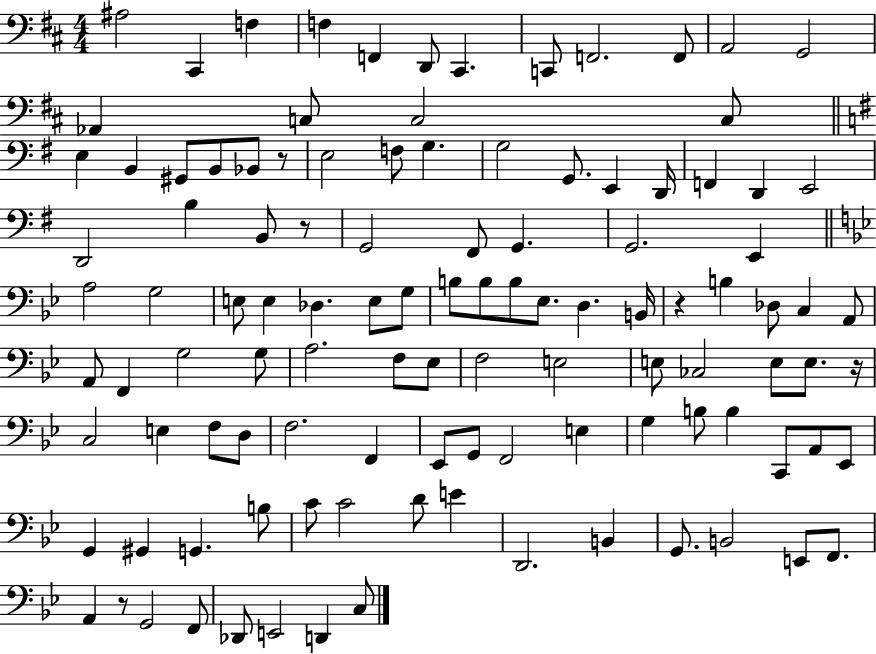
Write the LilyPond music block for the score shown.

{
  \clef bass
  \numericTimeSignature
  \time 4/4
  \key d \major
  ais2 cis,4 f4 | f4 f,4 d,8 cis,4. | c,8 f,2. f,8 | a,2 g,2 | \break aes,4 c8 c2 c8 | \bar "||" \break \key g \major e4 b,4 gis,8 b,8 bes,8 r8 | e2 f8 g4. | g2 g,8. e,4 d,16 | f,4 d,4 e,2 | \break d,2 b4 b,8 r8 | g,2 fis,8 g,4. | g,2. e,4 | \bar "||" \break \key bes \major a2 g2 | e8 e4 des4. e8 g8 | b8 b8 b8 ees8. d4. b,16 | r4 b4 des8 c4 a,8 | \break a,8 f,4 g2 g8 | a2. f8 ees8 | f2 e2 | e8 ces2 e8 e8. r16 | \break c2 e4 f8 d8 | f2. f,4 | ees,8 g,8 f,2 e4 | g4 b8 b4 c,8 a,8 ees,8 | \break g,4 gis,4 g,4. b8 | c'8 c'2 d'8 e'4 | d,2. b,4 | g,8. b,2 e,8 f,8. | \break a,4 r8 g,2 f,8 | des,8 e,2 d,4 c8 | \bar "|."
}